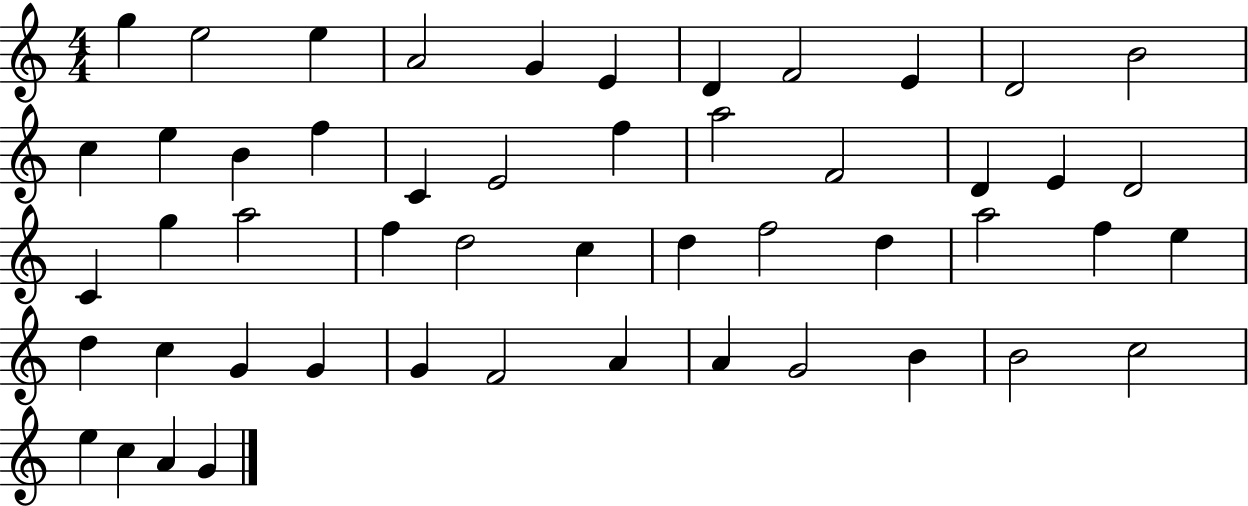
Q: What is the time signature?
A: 4/4